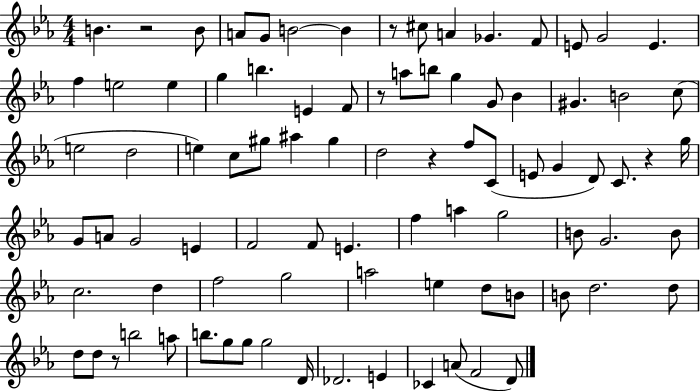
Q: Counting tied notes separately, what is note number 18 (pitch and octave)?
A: B5